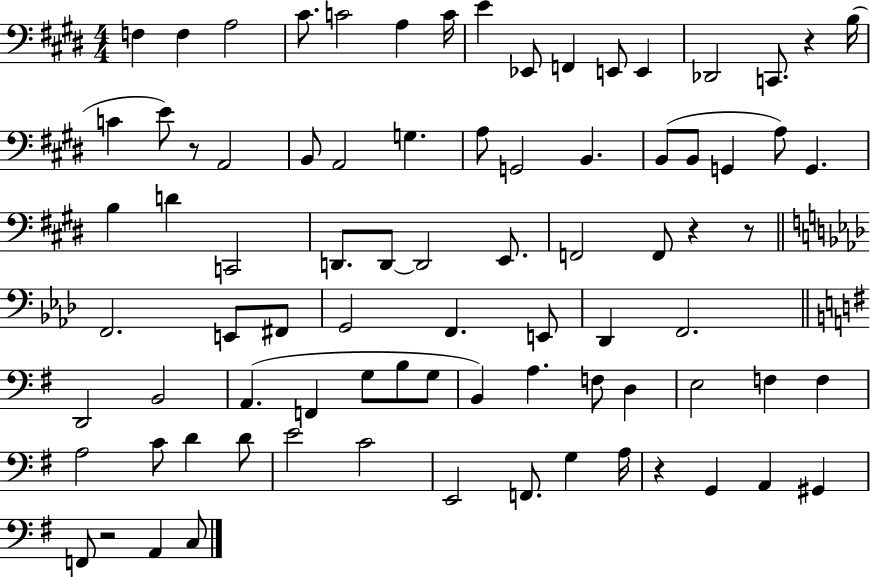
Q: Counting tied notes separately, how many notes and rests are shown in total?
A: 82